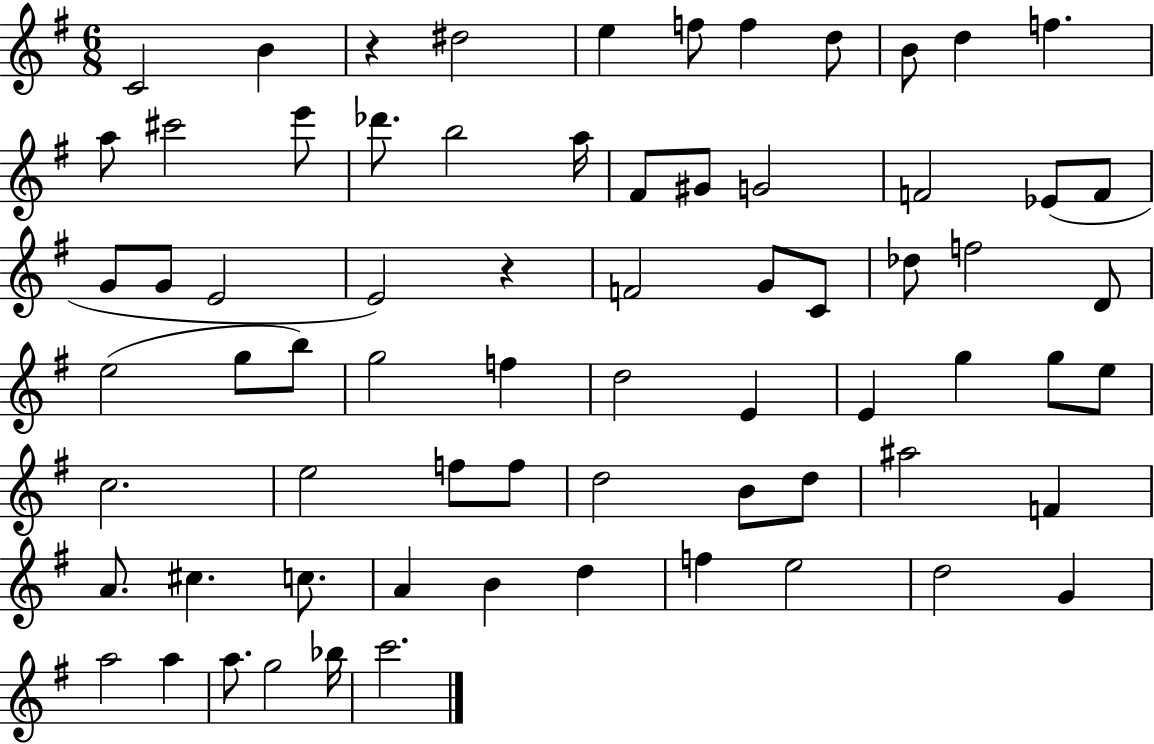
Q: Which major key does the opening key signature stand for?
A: G major